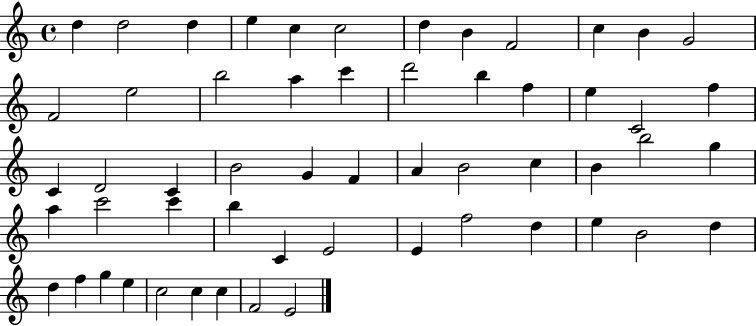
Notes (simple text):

D5/q D5/h D5/q E5/q C5/q C5/h D5/q B4/q F4/h C5/q B4/q G4/h F4/h E5/h B5/h A5/q C6/q D6/h B5/q F5/q E5/q C4/h F5/q C4/q D4/h C4/q B4/h G4/q F4/q A4/q B4/h C5/q B4/q B5/h G5/q A5/q C6/h C6/q B5/q C4/q E4/h E4/q F5/h D5/q E5/q B4/h D5/q D5/q F5/q G5/q E5/q C5/h C5/q C5/q F4/h E4/h